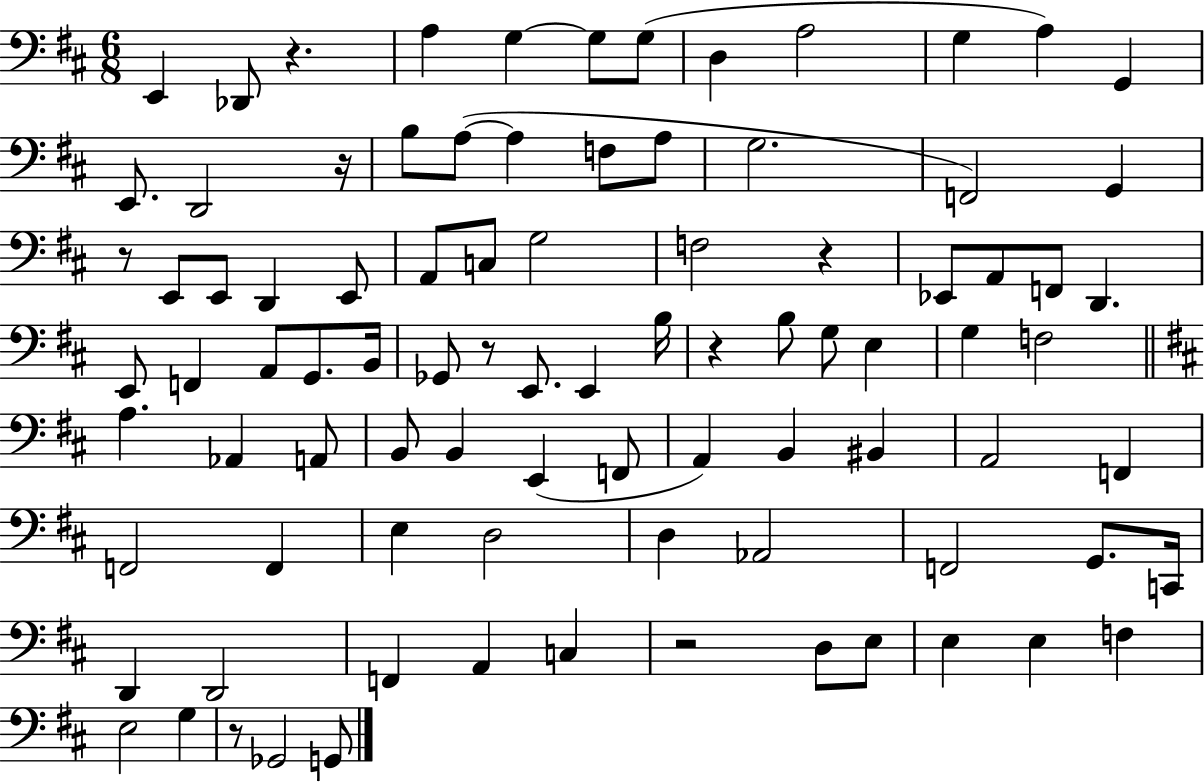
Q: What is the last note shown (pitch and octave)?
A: G2